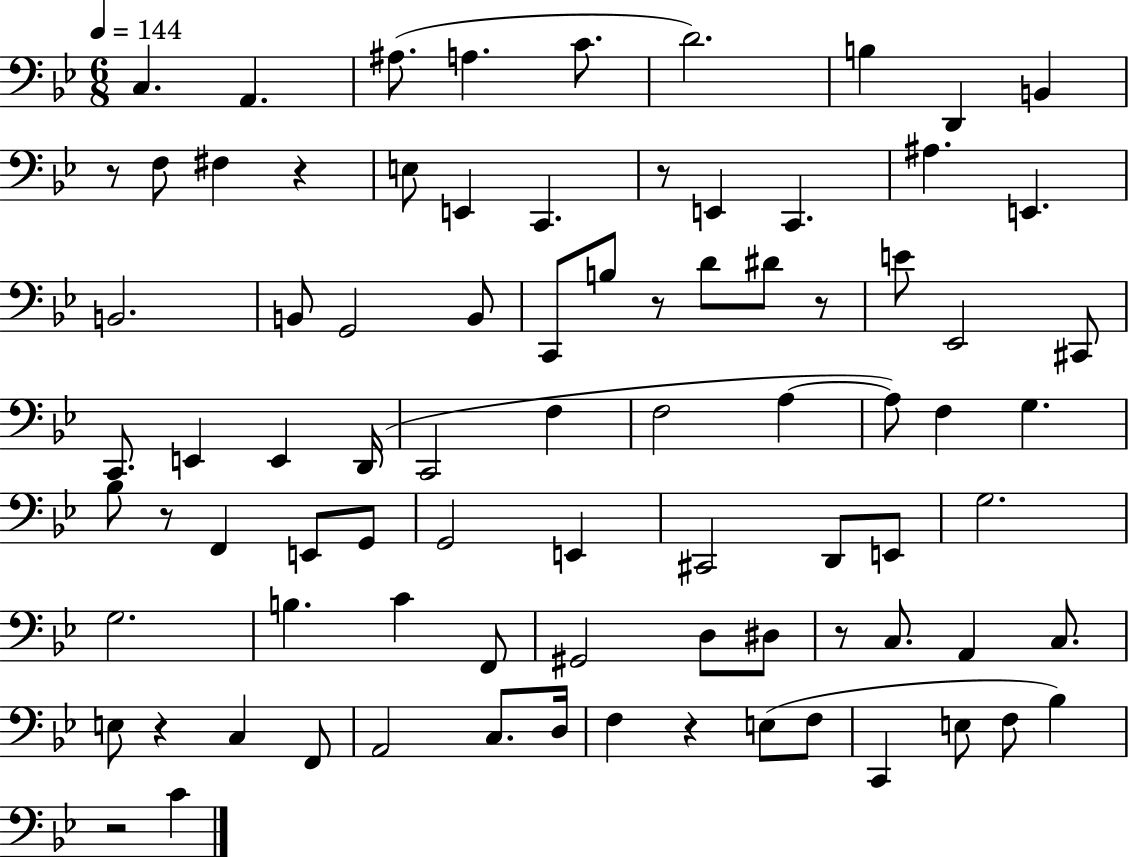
{
  \clef bass
  \numericTimeSignature
  \time 6/8
  \key bes \major
  \tempo 4 = 144
  c4. a,4. | ais8.( a4. c'8. | d'2.) | b4 d,4 b,4 | \break r8 f8 fis4 r4 | e8 e,4 c,4. | r8 e,4 c,4. | ais4. e,4. | \break b,2. | b,8 g,2 b,8 | c,8 b8 r8 d'8 dis'8 r8 | e'8 ees,2 cis,8 | \break c,8. e,4 e,4 d,16( | c,2 f4 | f2 a4~ | a8) f4 g4. | \break bes8 r8 f,4 e,8 g,8 | g,2 e,4 | cis,2 d,8 e,8 | g2. | \break g2. | b4. c'4 f,8 | gis,2 d8 dis8 | r8 c8. a,4 c8. | \break e8 r4 c4 f,8 | a,2 c8. d16 | f4 r4 e8( f8 | c,4 e8 f8 bes4) | \break r2 c'4 | \bar "|."
}